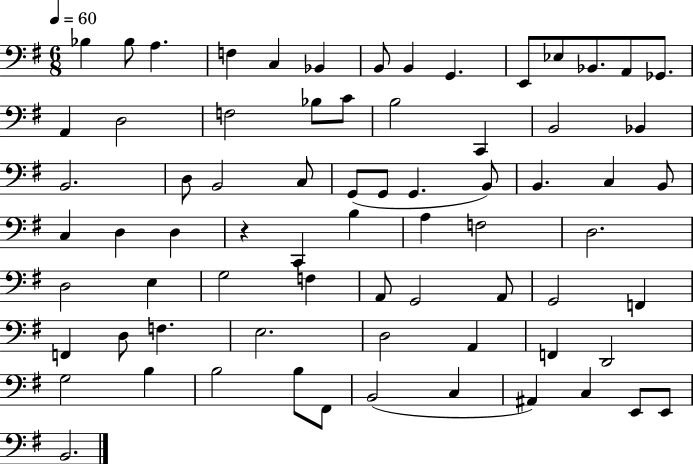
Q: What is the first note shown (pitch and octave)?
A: Bb3